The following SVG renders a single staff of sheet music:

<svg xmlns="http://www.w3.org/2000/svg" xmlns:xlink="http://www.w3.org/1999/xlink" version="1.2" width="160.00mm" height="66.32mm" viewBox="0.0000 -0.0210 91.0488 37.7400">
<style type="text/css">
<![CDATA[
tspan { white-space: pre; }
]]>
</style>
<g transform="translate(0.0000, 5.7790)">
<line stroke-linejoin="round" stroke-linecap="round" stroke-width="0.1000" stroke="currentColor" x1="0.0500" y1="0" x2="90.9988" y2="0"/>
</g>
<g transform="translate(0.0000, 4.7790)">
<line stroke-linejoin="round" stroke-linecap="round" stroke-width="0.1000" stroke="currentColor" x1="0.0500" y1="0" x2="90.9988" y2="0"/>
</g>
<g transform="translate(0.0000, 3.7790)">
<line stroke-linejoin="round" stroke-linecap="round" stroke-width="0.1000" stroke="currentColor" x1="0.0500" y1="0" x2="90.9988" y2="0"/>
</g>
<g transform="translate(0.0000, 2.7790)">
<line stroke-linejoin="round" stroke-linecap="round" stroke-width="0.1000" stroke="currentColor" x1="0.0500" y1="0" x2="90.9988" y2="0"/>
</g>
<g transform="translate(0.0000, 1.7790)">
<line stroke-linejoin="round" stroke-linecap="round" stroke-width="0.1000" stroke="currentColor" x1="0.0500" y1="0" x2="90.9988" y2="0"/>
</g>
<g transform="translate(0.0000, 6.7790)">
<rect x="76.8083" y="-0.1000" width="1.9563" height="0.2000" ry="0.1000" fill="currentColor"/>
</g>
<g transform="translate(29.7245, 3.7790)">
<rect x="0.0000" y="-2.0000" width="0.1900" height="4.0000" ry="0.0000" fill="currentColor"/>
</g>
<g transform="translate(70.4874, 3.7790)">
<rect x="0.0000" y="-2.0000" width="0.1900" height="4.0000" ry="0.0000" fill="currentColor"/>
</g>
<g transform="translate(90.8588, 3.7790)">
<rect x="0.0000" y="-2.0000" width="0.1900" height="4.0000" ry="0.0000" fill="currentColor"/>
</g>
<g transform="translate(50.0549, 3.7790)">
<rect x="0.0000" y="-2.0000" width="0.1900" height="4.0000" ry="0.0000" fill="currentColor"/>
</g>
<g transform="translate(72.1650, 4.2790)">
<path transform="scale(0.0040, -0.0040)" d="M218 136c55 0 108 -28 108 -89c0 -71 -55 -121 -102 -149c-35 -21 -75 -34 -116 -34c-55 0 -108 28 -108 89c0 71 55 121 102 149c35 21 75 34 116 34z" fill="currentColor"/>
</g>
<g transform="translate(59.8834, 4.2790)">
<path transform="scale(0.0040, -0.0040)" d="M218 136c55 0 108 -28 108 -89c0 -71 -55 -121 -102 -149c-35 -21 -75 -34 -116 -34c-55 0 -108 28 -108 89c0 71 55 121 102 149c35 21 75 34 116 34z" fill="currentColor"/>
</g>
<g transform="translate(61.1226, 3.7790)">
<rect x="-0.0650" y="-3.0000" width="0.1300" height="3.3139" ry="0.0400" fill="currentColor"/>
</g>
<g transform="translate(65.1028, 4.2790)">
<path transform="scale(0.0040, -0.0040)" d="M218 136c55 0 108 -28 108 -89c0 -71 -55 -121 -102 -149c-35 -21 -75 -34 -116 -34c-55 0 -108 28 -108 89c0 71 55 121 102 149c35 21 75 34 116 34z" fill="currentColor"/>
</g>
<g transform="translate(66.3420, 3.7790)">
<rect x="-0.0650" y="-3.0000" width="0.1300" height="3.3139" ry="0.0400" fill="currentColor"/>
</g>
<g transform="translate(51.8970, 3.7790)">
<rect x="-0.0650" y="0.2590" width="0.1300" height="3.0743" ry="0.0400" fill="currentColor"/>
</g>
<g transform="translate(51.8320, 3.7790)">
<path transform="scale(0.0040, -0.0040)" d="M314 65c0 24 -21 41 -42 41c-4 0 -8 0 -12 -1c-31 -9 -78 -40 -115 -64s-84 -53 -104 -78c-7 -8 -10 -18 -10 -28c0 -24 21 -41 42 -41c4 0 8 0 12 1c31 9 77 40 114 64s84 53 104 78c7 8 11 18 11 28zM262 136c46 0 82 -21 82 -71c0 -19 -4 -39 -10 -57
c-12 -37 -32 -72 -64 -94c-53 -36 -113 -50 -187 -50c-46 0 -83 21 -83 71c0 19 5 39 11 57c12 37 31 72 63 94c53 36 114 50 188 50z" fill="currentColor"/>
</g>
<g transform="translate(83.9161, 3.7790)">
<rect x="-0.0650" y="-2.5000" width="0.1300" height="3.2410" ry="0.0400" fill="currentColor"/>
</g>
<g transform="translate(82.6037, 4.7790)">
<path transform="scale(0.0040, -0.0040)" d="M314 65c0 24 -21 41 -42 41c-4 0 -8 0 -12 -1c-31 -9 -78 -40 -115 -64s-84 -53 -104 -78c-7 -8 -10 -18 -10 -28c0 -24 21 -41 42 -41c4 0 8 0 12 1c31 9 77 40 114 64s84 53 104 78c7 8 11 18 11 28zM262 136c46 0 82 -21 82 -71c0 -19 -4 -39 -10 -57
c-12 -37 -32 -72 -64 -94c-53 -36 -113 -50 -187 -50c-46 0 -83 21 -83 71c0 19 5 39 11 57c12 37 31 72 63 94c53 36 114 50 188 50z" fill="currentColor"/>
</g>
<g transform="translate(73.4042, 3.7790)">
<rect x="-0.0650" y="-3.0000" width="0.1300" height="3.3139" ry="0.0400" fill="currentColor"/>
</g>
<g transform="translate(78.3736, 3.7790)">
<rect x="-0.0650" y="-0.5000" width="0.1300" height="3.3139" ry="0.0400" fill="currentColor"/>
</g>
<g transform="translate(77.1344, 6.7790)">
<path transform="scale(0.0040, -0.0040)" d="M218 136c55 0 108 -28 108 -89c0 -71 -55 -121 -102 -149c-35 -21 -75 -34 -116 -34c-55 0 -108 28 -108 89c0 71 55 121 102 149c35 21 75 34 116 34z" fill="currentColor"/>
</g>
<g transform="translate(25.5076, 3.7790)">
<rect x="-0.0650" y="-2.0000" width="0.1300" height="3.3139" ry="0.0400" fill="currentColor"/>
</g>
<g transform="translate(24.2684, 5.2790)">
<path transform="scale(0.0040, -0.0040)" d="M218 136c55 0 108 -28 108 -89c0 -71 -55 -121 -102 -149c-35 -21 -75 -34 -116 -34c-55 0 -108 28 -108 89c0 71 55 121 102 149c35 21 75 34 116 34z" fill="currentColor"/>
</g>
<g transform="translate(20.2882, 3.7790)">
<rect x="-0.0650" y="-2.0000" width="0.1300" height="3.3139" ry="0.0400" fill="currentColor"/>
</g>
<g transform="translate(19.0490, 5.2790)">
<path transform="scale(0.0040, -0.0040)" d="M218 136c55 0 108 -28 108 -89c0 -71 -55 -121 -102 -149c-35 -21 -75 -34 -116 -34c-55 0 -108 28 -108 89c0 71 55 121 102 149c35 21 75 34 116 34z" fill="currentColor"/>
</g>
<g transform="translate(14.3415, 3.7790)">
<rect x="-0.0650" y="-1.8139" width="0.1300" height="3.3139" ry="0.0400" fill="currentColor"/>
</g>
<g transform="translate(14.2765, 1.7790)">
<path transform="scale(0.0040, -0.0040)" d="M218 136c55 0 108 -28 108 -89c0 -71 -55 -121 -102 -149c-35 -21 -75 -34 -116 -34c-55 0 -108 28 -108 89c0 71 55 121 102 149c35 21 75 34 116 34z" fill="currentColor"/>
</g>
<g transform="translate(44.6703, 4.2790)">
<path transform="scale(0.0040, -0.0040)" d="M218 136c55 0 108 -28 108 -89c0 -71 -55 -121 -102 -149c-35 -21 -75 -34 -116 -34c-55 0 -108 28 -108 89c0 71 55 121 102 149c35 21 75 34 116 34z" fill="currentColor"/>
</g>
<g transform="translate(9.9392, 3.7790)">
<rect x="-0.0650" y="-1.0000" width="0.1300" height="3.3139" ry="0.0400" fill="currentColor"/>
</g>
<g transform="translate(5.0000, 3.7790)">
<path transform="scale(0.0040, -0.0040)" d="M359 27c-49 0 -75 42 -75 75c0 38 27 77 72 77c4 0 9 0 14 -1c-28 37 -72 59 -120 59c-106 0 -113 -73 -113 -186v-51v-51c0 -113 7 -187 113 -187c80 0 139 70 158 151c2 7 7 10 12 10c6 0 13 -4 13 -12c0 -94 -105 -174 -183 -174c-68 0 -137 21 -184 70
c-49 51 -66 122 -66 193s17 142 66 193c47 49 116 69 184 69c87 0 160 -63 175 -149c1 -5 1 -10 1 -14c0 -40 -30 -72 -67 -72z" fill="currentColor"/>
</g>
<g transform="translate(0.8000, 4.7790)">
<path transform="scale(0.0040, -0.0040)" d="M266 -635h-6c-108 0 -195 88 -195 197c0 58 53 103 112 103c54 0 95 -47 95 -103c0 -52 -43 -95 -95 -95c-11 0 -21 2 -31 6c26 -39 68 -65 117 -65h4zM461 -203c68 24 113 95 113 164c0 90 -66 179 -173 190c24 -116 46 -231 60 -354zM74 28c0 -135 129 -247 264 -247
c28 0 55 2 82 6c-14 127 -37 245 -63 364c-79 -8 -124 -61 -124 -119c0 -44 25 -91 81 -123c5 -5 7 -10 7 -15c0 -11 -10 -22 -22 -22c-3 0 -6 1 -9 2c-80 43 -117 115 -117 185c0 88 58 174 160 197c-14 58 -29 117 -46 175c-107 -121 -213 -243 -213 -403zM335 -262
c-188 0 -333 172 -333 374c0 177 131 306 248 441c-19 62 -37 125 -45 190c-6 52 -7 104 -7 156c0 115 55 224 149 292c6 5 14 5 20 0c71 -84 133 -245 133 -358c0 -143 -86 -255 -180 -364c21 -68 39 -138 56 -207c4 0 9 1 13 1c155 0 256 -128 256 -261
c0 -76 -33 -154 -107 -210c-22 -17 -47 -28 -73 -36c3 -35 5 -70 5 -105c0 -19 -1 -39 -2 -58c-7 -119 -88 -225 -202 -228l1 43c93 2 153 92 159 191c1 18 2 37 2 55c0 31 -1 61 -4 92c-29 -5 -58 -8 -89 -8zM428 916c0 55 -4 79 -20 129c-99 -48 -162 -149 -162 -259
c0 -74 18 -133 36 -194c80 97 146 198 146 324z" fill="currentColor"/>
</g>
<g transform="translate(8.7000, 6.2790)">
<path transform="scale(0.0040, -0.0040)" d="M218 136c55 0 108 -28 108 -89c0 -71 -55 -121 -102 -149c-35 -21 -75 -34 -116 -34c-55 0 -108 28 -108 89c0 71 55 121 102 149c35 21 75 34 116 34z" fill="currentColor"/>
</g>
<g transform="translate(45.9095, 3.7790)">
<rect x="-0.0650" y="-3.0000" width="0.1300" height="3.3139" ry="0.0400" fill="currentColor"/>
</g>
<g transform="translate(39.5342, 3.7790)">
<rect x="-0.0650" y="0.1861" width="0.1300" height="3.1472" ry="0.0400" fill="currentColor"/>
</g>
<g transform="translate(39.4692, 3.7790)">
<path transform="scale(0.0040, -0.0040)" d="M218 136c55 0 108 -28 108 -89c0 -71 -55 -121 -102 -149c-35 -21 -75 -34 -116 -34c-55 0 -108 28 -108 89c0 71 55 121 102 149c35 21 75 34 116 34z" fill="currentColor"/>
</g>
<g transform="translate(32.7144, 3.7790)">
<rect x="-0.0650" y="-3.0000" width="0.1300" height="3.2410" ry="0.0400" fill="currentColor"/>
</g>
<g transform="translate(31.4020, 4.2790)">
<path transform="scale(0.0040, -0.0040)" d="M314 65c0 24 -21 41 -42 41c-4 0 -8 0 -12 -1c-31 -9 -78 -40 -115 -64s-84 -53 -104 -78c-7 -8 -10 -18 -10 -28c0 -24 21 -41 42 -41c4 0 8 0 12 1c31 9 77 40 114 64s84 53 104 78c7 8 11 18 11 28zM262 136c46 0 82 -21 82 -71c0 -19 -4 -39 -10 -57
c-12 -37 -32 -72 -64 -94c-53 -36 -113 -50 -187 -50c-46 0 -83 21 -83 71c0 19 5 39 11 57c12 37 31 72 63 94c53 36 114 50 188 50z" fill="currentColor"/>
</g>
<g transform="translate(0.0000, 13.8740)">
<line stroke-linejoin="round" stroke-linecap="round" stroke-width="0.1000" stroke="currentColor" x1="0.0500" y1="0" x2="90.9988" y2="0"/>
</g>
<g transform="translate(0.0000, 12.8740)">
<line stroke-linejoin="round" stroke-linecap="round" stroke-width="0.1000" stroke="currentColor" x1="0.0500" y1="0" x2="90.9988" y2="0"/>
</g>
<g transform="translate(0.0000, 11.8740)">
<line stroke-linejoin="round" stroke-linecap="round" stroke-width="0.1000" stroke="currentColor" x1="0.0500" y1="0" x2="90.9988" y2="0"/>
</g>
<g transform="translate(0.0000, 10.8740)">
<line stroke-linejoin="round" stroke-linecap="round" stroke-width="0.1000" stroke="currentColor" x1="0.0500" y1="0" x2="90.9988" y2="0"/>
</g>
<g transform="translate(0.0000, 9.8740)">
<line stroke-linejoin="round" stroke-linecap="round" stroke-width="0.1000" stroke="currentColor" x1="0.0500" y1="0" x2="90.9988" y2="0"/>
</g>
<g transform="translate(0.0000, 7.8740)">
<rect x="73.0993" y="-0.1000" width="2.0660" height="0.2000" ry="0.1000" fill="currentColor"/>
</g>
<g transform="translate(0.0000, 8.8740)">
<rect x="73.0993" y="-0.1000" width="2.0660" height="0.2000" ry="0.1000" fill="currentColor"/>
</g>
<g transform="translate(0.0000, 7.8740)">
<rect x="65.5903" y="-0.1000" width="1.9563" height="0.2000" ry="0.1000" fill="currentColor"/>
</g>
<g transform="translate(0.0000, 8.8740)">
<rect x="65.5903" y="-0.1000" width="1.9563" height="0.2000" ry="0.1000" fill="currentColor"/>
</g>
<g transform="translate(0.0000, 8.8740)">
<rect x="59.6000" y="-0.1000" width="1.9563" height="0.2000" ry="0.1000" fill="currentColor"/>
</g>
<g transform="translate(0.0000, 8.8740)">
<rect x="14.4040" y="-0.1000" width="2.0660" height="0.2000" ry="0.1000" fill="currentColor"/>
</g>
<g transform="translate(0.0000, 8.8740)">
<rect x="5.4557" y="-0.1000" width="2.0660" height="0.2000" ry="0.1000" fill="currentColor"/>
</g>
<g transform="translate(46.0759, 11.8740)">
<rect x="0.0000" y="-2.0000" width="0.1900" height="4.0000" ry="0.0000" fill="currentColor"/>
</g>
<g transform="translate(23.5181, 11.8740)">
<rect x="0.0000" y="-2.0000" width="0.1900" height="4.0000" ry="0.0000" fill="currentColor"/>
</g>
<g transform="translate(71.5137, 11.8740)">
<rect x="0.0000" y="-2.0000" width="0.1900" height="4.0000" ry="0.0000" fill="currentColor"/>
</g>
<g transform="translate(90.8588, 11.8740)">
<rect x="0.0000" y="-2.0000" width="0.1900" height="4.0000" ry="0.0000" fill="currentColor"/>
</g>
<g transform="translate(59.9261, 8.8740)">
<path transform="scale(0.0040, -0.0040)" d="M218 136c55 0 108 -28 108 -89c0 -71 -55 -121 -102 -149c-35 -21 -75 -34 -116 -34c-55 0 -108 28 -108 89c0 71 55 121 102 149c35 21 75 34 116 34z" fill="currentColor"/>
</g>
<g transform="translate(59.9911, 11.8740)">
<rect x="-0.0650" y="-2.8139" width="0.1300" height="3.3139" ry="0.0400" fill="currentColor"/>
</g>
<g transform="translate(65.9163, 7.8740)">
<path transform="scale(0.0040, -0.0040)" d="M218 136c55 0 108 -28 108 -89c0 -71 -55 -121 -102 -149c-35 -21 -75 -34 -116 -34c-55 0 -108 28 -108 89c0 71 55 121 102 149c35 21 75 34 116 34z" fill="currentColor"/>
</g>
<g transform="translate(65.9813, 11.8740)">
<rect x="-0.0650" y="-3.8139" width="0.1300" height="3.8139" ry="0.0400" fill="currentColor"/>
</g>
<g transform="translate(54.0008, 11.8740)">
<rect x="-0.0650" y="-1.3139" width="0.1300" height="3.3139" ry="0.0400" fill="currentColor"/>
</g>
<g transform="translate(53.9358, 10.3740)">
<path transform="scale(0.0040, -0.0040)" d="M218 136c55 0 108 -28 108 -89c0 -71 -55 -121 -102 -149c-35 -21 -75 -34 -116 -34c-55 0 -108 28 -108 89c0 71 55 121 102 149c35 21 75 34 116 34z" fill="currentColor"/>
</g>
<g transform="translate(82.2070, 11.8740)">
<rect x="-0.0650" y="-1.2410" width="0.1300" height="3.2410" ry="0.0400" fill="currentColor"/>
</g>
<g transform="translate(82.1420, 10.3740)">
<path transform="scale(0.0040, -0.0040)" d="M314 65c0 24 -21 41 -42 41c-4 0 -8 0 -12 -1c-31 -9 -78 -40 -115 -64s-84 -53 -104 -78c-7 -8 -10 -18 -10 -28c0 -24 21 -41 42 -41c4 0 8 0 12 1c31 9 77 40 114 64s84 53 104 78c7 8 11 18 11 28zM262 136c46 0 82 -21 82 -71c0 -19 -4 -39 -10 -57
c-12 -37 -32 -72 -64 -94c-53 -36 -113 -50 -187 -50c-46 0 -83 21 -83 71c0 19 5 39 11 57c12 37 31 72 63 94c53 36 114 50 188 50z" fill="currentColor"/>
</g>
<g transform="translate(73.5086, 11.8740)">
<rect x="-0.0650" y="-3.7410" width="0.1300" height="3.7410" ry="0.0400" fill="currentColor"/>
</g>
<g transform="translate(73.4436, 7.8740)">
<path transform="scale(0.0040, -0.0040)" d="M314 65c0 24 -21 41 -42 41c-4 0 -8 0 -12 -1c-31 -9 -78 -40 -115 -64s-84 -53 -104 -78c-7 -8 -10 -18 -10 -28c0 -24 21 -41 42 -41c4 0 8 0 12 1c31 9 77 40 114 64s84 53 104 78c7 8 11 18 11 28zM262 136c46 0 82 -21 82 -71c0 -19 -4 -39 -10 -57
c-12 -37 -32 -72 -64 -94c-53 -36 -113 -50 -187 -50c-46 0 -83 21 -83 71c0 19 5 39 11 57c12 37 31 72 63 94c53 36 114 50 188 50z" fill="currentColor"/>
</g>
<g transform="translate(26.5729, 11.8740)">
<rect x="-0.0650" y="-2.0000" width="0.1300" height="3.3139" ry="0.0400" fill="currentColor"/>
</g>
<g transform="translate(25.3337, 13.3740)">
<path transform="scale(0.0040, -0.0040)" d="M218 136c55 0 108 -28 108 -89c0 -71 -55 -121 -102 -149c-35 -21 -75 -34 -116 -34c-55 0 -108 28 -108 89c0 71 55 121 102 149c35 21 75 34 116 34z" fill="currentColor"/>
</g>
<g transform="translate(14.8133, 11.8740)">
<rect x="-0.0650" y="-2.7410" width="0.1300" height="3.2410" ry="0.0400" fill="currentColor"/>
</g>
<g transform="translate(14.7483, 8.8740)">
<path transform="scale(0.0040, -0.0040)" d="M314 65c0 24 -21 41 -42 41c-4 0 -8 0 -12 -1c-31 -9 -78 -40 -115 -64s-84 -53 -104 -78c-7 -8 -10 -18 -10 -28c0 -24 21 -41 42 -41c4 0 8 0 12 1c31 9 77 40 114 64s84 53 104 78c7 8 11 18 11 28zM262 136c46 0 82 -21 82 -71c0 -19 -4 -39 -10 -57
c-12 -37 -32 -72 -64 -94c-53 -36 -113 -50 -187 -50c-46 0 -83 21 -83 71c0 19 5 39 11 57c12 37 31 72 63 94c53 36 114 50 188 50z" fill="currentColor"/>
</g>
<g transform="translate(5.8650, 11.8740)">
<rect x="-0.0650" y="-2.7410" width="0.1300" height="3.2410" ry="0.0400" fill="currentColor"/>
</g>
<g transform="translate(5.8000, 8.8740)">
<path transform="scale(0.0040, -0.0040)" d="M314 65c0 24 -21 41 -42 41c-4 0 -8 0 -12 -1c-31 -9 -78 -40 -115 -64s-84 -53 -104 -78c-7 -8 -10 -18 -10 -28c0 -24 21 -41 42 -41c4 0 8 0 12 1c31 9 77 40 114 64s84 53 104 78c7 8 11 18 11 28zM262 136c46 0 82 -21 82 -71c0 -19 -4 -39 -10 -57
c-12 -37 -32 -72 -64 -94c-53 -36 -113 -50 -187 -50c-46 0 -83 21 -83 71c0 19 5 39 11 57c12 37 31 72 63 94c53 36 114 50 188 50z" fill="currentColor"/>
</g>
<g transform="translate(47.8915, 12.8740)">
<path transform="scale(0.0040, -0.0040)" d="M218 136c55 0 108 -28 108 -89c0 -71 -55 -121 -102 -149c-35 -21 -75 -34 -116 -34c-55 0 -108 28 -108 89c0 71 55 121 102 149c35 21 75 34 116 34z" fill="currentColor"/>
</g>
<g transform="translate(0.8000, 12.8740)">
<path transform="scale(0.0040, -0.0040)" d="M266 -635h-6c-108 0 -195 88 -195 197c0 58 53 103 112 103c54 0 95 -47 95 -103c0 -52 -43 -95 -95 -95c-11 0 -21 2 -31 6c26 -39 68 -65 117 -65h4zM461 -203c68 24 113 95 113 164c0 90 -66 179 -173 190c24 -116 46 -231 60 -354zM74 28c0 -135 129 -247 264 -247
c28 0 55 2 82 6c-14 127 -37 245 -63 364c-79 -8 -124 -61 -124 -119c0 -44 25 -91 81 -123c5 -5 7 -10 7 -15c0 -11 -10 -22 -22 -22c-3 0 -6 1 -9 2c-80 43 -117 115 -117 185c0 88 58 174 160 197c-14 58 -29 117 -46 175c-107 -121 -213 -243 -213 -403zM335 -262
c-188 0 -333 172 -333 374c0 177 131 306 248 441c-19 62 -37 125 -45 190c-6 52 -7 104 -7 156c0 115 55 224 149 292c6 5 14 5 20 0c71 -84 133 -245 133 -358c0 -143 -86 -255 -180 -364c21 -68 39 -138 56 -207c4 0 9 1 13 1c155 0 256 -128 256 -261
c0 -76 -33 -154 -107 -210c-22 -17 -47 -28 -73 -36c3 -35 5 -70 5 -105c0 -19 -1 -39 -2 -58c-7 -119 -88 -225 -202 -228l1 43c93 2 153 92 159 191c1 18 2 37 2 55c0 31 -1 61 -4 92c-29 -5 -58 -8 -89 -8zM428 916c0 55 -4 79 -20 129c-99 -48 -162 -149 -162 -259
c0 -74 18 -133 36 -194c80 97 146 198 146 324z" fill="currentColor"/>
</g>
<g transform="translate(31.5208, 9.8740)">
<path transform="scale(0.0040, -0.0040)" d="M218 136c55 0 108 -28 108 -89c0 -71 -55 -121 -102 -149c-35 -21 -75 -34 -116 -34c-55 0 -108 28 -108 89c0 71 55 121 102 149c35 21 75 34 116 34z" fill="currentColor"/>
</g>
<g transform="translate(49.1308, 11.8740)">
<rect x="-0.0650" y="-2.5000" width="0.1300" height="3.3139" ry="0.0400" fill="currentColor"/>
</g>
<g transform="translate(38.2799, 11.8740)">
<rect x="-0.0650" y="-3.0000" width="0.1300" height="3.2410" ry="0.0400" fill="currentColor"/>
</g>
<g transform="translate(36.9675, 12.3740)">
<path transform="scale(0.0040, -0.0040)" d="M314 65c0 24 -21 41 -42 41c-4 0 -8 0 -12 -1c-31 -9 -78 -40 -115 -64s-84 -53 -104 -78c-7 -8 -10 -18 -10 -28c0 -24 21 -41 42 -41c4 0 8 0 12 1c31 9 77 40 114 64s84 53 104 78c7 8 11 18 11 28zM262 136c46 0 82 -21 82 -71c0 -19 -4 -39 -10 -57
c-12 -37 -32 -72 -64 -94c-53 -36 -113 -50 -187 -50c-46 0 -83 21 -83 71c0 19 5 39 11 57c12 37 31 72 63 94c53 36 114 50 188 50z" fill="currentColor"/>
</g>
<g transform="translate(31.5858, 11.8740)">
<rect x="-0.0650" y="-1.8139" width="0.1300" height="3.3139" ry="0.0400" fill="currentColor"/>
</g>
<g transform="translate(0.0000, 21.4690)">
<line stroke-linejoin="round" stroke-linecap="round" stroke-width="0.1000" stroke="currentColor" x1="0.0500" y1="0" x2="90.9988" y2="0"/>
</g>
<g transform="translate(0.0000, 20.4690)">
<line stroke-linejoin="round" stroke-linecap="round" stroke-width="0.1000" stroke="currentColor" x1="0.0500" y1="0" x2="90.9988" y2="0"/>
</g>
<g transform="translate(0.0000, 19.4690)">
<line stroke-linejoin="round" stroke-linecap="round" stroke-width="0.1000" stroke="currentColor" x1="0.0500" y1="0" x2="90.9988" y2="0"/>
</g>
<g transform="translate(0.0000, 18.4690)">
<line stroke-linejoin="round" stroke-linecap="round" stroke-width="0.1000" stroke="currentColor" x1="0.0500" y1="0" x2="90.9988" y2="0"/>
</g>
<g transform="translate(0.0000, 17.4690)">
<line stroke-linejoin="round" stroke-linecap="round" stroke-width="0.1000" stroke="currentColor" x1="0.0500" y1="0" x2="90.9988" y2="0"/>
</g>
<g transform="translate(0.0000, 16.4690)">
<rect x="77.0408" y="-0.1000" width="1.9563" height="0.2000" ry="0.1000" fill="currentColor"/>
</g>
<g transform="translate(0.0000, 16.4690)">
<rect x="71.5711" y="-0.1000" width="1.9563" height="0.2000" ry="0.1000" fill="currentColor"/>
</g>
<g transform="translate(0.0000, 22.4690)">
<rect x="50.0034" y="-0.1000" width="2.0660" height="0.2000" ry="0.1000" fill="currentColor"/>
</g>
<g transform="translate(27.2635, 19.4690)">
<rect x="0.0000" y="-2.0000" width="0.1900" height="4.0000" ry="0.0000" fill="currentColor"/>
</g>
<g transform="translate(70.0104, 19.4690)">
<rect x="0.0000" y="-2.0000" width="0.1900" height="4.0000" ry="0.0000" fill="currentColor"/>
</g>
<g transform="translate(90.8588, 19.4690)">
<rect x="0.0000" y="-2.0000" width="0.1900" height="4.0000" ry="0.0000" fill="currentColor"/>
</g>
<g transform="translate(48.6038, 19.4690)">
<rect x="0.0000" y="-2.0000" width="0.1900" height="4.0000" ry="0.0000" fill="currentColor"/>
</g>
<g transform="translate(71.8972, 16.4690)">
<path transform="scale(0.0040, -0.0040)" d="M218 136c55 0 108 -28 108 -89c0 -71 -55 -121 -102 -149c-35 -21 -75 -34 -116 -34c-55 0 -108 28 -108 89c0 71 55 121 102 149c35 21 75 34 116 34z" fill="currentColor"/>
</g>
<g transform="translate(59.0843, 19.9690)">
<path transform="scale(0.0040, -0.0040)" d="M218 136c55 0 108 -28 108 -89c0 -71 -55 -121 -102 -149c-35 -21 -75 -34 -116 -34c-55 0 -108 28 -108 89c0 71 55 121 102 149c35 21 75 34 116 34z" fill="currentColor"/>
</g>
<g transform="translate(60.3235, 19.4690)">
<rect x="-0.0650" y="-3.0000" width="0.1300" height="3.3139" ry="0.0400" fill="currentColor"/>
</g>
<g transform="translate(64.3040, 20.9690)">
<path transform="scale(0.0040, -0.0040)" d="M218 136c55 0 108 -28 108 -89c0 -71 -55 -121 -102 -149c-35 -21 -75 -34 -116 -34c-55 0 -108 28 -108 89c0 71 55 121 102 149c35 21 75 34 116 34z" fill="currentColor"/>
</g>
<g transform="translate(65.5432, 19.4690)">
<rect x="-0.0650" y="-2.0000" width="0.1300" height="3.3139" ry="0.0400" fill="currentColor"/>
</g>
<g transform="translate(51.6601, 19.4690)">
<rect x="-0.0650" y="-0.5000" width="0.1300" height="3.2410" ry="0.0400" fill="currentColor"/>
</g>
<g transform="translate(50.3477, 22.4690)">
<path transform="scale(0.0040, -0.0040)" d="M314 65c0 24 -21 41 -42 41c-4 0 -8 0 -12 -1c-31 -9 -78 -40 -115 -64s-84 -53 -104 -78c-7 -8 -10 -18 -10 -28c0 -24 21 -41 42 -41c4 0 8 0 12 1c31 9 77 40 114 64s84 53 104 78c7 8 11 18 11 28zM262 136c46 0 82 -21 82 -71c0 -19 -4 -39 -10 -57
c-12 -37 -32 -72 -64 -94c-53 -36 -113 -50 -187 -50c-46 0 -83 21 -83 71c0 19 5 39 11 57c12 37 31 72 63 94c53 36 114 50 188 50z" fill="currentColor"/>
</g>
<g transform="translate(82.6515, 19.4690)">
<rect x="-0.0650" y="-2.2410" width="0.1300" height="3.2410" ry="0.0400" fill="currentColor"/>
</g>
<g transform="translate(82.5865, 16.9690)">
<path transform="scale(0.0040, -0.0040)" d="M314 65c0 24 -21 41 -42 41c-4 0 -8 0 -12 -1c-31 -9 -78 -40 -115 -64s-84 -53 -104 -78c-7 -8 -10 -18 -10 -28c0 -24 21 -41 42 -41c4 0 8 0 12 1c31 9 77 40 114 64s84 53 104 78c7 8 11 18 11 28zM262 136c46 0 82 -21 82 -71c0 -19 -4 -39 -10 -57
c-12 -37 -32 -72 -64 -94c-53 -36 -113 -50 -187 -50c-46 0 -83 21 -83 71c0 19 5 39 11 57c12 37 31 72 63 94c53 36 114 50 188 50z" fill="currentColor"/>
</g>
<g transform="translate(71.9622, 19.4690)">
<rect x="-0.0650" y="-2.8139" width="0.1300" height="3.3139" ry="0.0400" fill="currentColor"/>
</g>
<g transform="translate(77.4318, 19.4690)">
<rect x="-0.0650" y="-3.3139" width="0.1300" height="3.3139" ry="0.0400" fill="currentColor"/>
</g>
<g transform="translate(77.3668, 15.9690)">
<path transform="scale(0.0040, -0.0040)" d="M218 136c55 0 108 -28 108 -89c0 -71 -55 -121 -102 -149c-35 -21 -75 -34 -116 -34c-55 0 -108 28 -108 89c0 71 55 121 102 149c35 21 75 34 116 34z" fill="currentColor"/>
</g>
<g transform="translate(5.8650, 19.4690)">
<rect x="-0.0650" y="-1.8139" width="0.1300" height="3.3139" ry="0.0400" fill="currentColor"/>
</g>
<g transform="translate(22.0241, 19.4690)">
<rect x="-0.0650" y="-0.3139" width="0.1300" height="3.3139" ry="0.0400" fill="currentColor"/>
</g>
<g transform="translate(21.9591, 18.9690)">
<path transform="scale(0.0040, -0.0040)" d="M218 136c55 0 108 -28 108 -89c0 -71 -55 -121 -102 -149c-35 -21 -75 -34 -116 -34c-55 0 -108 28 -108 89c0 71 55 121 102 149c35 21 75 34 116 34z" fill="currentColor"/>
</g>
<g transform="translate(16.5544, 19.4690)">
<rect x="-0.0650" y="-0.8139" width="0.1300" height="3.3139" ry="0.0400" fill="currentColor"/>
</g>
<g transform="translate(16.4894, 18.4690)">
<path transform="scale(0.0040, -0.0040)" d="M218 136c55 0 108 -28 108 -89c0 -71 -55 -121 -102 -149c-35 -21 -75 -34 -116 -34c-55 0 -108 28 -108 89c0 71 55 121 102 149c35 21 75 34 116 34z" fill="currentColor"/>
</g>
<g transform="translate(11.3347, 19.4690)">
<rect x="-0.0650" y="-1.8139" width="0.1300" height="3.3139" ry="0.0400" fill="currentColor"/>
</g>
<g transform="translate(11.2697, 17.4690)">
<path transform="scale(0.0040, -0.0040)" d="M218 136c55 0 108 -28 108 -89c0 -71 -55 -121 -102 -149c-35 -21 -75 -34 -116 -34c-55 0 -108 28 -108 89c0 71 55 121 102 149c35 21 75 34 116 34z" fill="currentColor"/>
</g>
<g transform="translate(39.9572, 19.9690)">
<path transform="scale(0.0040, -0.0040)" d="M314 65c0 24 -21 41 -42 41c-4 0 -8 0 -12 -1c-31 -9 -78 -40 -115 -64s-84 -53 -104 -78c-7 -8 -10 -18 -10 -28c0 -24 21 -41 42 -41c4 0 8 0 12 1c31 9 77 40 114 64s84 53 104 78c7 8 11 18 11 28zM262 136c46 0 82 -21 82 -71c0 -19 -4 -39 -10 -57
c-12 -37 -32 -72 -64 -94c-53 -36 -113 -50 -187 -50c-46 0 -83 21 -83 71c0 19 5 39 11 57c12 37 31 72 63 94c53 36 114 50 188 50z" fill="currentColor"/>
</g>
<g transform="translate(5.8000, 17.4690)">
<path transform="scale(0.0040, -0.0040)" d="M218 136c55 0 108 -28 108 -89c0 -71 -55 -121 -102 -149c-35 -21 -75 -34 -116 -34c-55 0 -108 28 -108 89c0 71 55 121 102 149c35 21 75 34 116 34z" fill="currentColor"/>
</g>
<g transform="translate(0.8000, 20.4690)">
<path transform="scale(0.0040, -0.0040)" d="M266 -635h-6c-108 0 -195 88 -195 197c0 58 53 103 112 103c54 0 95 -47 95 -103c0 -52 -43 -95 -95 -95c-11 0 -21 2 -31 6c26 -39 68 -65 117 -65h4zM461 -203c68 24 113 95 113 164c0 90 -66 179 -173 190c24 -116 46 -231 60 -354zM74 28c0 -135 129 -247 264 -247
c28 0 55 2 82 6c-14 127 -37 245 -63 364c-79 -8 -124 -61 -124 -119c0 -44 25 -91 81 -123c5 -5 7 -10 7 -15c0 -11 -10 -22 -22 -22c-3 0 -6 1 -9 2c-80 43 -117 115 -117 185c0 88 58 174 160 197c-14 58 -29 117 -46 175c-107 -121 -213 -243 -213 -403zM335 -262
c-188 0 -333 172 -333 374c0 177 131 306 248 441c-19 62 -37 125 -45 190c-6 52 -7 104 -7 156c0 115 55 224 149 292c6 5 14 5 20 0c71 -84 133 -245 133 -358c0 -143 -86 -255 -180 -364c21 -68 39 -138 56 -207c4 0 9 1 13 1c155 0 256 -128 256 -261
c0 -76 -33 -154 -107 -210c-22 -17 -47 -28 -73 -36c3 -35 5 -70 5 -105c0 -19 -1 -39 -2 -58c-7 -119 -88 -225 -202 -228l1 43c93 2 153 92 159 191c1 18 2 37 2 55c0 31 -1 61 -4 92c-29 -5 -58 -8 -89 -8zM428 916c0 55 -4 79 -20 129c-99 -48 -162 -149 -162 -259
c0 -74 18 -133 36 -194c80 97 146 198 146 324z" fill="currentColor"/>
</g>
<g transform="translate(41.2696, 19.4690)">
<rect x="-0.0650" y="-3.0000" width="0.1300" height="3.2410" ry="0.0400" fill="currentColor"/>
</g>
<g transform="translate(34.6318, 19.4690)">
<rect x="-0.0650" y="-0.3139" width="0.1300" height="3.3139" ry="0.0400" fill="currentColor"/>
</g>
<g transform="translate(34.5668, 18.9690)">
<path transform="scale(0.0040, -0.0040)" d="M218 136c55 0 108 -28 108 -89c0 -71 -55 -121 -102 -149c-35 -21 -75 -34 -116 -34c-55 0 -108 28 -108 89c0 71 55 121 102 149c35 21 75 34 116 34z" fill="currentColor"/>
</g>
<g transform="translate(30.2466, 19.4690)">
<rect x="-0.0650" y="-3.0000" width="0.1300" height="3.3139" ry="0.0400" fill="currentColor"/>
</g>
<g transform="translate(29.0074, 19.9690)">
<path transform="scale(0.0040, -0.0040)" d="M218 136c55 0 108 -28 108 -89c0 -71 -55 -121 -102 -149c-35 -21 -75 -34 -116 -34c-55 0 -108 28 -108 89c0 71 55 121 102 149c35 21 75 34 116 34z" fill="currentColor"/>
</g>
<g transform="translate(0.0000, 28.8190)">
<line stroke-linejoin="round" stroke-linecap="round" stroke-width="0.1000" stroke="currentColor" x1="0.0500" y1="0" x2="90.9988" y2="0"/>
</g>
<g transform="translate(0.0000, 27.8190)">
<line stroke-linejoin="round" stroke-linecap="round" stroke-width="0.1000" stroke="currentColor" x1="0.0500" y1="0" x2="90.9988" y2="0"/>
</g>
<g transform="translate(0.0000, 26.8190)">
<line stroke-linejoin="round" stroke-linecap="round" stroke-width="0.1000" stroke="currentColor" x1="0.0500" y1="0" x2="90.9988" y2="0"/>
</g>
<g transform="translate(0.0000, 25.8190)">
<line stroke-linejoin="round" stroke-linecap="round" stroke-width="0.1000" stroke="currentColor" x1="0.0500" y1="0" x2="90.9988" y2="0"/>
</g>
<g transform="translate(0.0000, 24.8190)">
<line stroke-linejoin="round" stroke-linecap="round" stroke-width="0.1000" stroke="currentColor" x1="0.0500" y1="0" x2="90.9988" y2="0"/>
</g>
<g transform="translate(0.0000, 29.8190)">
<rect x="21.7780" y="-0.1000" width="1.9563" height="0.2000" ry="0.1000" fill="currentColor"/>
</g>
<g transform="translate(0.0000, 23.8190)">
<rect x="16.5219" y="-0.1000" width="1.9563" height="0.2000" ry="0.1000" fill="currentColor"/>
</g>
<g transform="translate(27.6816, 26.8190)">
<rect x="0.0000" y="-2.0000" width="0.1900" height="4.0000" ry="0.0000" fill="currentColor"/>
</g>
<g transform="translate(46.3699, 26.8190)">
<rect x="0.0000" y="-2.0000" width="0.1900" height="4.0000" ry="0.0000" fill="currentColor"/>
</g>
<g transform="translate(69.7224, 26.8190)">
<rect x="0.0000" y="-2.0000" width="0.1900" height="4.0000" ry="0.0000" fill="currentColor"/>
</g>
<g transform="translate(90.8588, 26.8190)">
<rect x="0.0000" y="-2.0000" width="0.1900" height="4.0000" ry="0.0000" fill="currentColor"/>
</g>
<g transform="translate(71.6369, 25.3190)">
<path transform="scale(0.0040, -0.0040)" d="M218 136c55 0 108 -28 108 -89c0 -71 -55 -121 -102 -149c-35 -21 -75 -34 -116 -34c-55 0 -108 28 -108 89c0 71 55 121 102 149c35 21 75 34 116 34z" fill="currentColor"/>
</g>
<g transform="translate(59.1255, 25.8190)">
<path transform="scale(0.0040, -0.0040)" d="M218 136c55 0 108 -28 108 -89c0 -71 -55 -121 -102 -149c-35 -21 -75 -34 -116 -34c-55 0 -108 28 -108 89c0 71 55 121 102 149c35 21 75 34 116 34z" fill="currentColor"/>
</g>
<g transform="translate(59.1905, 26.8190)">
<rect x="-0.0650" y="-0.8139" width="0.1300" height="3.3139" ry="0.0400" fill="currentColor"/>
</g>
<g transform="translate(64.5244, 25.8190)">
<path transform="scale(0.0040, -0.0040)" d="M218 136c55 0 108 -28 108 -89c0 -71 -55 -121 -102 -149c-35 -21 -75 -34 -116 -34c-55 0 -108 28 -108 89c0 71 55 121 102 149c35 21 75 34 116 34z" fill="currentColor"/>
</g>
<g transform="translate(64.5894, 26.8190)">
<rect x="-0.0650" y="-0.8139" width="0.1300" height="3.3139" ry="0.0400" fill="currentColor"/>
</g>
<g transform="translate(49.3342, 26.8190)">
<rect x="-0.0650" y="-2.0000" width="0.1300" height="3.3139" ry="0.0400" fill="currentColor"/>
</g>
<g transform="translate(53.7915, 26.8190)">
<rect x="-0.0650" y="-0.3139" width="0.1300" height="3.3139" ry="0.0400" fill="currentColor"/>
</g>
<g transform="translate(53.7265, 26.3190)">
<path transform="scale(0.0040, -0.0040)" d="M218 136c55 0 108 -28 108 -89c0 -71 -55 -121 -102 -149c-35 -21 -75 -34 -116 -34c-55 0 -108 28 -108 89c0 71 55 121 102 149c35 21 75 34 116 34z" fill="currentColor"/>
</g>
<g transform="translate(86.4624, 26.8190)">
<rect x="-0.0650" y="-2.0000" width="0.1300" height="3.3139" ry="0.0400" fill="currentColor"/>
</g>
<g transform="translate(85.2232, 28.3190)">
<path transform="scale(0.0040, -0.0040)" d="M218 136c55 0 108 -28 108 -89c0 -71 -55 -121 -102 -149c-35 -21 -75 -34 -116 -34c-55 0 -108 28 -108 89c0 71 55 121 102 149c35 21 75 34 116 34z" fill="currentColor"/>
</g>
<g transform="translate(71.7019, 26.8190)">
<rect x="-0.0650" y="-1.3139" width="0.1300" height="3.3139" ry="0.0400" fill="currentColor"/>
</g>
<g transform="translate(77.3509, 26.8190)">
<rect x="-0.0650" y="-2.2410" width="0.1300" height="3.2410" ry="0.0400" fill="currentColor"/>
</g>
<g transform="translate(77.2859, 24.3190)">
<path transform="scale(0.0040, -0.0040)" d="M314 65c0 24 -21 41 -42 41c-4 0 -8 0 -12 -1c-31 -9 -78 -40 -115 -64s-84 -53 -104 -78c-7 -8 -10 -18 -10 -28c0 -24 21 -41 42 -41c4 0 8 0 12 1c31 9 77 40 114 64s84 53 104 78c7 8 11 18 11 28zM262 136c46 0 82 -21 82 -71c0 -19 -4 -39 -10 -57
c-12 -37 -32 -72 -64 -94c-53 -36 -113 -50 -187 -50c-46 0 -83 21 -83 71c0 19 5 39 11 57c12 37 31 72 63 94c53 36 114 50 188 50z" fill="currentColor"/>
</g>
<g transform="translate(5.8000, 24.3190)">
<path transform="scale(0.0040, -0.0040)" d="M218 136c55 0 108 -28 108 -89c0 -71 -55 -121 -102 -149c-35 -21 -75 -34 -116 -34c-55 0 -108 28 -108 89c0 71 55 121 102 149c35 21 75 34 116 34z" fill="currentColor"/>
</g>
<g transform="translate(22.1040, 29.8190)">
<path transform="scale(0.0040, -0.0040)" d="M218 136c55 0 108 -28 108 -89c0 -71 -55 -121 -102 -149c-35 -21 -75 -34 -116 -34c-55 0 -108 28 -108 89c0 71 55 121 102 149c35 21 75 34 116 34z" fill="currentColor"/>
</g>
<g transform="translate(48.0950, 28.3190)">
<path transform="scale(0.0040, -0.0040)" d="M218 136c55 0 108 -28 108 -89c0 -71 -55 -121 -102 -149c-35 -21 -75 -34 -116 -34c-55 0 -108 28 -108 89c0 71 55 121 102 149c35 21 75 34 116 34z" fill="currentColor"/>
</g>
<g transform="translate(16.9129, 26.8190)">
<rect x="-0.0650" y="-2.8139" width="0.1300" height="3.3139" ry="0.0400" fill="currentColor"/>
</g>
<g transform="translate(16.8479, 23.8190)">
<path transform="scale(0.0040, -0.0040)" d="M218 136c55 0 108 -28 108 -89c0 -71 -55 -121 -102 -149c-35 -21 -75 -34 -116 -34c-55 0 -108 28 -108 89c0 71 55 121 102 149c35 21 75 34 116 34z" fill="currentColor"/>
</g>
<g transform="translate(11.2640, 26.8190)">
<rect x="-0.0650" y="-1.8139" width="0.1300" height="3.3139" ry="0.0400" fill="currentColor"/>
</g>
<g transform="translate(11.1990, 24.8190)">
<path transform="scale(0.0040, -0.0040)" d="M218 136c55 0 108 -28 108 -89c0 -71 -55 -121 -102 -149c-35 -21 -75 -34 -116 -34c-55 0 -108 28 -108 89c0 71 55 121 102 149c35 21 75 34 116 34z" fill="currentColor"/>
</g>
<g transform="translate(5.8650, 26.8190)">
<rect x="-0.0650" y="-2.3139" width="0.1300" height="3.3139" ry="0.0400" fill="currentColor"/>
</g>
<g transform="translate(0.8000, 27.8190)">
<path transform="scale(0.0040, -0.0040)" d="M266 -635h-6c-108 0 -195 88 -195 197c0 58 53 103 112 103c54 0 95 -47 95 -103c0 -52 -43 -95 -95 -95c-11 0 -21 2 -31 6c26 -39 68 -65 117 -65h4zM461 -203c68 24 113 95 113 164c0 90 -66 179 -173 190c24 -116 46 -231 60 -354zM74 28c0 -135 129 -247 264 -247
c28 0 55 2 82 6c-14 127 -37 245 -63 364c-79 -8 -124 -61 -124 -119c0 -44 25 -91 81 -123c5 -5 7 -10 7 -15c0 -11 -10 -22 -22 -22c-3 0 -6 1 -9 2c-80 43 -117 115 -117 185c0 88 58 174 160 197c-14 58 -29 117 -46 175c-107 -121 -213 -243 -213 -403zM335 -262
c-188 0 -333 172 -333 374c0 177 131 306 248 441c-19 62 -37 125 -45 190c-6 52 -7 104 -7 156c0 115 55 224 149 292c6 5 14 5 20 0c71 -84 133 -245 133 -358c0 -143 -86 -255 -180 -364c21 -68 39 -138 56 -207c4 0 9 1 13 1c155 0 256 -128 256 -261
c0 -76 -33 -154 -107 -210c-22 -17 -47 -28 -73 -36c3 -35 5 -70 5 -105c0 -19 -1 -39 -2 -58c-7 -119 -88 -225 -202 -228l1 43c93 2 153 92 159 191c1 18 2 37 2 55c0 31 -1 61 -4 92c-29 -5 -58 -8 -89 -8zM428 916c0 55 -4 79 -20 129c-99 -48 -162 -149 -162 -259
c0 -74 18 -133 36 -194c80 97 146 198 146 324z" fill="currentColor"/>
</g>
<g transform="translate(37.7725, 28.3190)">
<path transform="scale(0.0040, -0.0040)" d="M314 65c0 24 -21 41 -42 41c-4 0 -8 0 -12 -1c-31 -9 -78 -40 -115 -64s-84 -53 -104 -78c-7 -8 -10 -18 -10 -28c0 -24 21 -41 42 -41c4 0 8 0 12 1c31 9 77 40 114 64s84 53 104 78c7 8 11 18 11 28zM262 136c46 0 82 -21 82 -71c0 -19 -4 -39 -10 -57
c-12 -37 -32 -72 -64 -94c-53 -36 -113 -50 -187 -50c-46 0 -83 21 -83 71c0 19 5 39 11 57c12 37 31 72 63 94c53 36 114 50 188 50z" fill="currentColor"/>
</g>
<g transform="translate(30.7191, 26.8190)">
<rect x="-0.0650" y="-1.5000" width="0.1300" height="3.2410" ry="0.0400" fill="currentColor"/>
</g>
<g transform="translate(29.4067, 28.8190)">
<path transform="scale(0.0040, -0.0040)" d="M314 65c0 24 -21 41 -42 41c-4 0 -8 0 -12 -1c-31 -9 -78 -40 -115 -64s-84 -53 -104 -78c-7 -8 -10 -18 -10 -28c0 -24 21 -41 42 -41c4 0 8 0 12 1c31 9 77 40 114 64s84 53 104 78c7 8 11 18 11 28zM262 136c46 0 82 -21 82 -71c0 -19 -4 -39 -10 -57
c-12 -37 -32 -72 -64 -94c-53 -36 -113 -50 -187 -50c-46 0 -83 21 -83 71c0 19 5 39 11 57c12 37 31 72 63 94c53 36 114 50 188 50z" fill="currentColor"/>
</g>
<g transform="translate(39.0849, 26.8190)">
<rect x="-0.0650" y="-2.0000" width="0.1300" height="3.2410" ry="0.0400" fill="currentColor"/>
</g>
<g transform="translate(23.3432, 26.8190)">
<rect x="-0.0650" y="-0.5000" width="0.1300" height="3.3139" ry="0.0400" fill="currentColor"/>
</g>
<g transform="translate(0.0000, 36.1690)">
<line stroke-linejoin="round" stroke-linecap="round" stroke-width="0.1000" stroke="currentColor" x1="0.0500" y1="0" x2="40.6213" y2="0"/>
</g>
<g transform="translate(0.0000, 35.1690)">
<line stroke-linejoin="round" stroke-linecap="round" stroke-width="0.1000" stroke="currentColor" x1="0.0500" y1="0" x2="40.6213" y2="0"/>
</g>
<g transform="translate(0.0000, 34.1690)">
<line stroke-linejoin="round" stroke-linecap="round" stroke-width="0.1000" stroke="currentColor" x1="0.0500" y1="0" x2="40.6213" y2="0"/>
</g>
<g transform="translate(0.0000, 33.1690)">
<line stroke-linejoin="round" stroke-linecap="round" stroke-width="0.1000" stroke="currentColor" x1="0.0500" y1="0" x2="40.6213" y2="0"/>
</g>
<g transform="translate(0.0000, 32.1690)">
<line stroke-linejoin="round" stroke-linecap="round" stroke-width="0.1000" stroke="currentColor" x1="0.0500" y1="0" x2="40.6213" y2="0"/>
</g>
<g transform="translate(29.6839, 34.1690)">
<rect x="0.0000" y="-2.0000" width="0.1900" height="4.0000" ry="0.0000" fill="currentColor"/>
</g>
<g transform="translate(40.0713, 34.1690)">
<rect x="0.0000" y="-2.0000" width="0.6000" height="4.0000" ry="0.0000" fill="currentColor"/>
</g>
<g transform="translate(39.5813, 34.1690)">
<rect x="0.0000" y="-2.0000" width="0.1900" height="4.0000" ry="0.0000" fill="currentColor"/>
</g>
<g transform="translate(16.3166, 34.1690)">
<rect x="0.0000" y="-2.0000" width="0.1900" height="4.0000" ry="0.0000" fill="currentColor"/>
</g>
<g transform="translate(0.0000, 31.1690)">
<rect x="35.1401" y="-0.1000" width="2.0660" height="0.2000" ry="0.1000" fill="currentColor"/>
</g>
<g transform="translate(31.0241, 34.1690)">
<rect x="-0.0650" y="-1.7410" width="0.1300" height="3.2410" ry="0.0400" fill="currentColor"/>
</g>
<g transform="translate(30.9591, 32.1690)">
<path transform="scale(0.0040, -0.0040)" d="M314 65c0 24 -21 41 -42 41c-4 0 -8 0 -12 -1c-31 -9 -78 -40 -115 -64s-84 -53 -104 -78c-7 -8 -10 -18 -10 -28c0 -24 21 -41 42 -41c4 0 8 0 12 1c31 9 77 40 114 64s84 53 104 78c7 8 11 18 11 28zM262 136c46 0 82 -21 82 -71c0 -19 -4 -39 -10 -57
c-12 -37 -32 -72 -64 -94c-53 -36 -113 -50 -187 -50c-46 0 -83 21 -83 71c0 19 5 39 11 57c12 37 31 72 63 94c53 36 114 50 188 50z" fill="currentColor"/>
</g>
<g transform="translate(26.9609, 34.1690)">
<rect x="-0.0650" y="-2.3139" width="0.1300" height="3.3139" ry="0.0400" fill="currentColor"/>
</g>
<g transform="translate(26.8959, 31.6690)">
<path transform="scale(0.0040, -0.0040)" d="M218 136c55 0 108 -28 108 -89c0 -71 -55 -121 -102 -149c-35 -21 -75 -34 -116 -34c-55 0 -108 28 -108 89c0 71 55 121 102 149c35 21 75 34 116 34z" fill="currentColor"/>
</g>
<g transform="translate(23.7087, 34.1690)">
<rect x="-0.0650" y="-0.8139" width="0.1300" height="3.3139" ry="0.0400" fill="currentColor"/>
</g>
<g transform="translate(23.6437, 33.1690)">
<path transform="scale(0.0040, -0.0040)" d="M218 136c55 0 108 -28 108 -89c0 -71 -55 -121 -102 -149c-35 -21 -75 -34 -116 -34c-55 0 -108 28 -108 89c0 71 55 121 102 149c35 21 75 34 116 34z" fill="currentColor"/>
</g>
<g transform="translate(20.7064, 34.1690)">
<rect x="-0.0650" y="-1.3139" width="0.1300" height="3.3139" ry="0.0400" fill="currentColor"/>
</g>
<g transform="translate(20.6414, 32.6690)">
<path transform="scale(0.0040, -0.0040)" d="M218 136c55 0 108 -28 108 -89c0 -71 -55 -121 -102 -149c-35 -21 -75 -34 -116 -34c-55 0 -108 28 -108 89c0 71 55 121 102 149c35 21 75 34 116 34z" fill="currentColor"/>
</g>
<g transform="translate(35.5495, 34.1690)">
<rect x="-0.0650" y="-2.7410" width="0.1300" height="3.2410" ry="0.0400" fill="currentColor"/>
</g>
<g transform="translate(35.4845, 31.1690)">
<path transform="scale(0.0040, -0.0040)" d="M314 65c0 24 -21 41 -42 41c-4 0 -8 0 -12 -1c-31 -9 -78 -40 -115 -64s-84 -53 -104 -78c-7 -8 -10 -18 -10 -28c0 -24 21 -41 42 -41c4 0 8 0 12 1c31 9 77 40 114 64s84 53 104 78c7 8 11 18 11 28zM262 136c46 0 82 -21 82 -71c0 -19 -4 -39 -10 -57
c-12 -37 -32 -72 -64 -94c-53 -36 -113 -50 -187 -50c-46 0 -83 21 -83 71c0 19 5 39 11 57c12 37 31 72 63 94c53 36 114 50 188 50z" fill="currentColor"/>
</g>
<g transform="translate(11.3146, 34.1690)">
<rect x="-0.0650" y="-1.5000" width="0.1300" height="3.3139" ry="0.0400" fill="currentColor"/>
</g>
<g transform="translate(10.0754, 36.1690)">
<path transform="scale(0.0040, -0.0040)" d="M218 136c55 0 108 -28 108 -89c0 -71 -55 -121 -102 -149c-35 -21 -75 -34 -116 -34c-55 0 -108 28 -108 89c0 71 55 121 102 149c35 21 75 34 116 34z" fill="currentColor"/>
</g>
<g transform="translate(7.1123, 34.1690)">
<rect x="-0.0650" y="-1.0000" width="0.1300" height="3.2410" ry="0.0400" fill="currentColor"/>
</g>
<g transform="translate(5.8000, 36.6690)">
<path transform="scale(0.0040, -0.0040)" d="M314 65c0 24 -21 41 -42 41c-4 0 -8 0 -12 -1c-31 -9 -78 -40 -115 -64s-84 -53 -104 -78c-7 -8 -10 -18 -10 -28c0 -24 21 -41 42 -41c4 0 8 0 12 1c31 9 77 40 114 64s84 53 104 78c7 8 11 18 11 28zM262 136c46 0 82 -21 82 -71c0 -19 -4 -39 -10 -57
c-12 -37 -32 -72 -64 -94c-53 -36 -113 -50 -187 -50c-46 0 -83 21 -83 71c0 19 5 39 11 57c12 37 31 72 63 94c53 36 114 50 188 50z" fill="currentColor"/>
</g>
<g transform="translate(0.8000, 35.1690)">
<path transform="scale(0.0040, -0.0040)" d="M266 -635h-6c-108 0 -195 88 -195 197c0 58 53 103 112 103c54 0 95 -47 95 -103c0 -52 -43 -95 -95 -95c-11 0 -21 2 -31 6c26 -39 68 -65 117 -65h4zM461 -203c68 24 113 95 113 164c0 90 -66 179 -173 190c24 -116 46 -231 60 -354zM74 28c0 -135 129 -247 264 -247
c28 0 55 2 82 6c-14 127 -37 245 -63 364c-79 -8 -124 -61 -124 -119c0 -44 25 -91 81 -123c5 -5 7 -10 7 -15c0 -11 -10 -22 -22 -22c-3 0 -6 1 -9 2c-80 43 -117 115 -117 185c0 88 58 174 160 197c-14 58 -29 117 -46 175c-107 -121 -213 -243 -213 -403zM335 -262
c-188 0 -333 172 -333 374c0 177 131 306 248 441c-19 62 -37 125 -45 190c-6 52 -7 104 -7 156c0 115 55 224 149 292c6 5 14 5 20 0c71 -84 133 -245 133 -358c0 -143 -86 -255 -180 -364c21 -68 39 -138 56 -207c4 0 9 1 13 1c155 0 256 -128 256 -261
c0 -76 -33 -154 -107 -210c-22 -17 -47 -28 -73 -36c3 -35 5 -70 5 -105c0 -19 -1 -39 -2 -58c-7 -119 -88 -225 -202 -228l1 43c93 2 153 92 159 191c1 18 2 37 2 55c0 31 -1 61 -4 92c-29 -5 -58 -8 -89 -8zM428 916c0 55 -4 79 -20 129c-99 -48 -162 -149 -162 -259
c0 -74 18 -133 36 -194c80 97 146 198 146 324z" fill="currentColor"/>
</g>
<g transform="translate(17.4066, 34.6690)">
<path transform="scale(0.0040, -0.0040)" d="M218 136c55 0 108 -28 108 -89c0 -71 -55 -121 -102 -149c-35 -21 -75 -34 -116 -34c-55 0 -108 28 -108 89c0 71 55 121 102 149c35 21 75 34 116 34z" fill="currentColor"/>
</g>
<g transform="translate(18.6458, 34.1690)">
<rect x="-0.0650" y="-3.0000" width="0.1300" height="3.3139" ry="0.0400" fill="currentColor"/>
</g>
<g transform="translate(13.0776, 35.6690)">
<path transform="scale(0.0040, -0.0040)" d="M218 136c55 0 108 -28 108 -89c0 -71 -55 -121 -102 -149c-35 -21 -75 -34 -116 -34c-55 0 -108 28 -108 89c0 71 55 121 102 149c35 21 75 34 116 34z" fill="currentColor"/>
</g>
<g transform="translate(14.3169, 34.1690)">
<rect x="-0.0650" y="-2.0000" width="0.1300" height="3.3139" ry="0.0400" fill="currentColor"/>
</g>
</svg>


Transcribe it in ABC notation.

X:1
T:
M:C
L:1/8
K:C
D2 f2 F2 F2 | A4 B2 A2 | B4 A2 A2 | A2 C2 G4 |
a4 a4 | F2 f2 A4 | G2 e2 a2 c'2 | c'4 e4 |
f2 f2 d2 c2 | A2 c2 A4 | C4 A2 F2 | a2 b2 g4 |
g2 f2 a2 C2 | E4 F4 | F2 c2 d2 d2 | e2 g4 F2 |
D4 E2 F2 | A2 e2 d2 g2 | f4 a4 |]